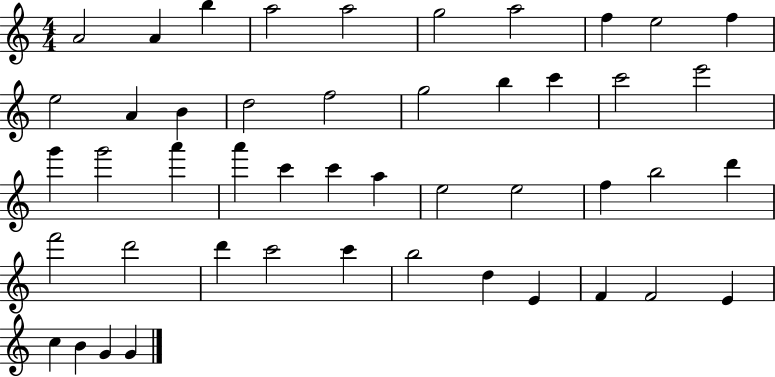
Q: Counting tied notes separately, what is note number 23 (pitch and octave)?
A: A6